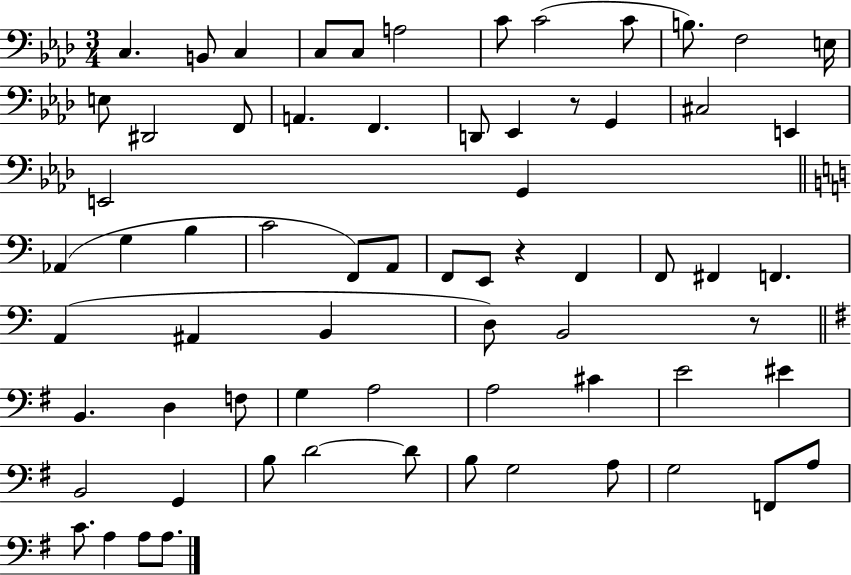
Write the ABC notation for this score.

X:1
T:
M:3/4
L:1/8
K:Ab clef=bass
C,3 =B,, C,2 | C, C, =A,4 | C (C4 C | =B,3/2) F,4 =E,/2 |
=E, ^D,,4 F,, | =A,,3 F,,3 | =D,, E,,2 z G,,2 | ^C,4 =E,,2 |
=E,,4 G,,2 ||
K:C clef=bass
(_A,,2 G,2 B,2 | C4 F,,) A,, | F,, E,, z2 F,,2 | F,, ^F,,2 =F,,3 |
(A,,2 ^A,,2 B,,2 | D,) B,,4 z ||
K:G clef=bass
B,,3 D,2 =F, | G,2 A,4 | A,4 ^C2 | E4 ^E2 |
B,,4 G,,2 | B, D4- D | B, G,4 A, | G,4 =F,, A, |
C3/2 A,2 A, A,3/2 |]